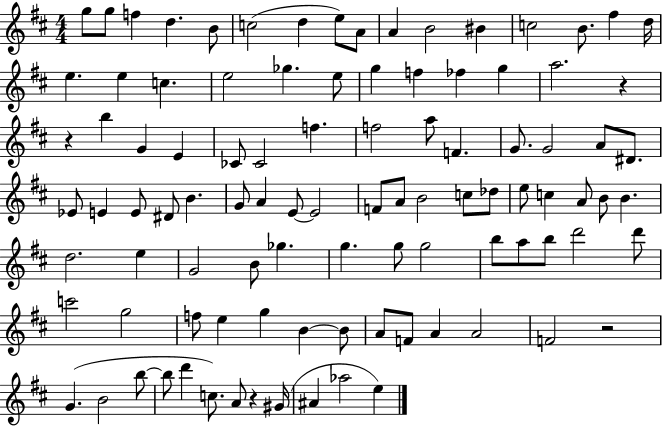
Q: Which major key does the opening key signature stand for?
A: D major